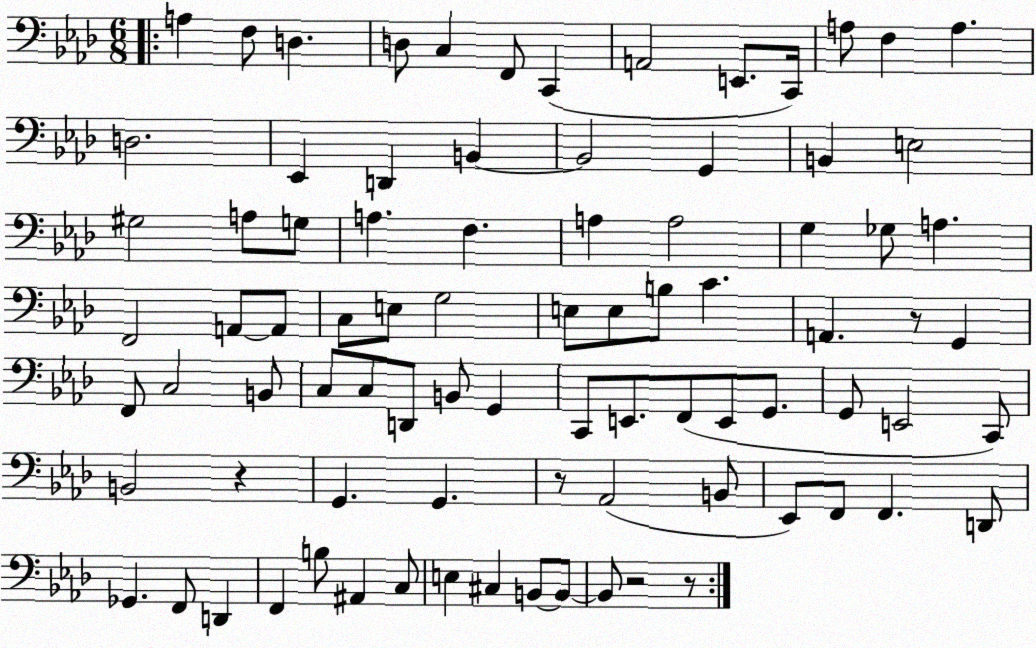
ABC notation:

X:1
T:
M:6/8
L:1/8
K:Ab clef=bass
|: =A,2 F, =D,3 | =D, C,2 F,, (C,,2 | =A,,4 =E,,3/2 C,,/2) | =A, F,2 =A,3 |
=D,6 | E,,2 =D,,2 =B,,2- | =B,,4 G,,2 | =B,,2 =E,4 |
^G,4 =A, =G, | =A,3 F,3 | =A,2 =A,4 | G,2 _G, =A,3 |
F,,4 =A,,- =A,, | C, =E, G,4 | =E, =E, =B, C3 | =A,,3 z G,,2 |
F,, C,4 =B,, | C, C, =D,, =B,, G,,2 | C,, =E,,3/2 (F,, =E,, G,,3/2 | G,, =E,,4 C,,) |
=B,,4 z2 | G,,3 G,,3 | z (A,,4 =B,, | E,,) F,, F,,3 =D,, |
_G,,3 F,, =D,,2 | F,,2 =B, ^A,,2 C, | =E,2 ^C,2 =B,,- =B,,- | =B,, z4 z :|